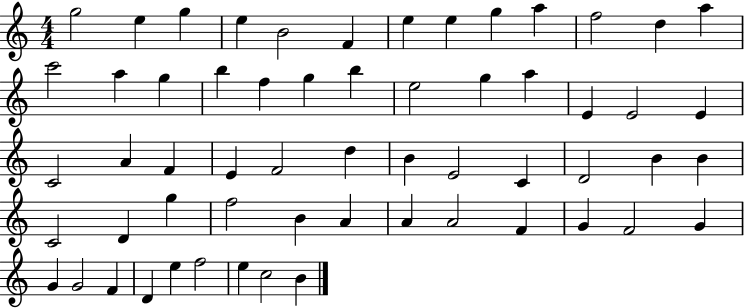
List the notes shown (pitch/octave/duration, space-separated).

G5/h E5/q G5/q E5/q B4/h F4/q E5/q E5/q G5/q A5/q F5/h D5/q A5/q C6/h A5/q G5/q B5/q F5/q G5/q B5/q E5/h G5/q A5/q E4/q E4/h E4/q C4/h A4/q F4/q E4/q F4/h D5/q B4/q E4/h C4/q D4/h B4/q B4/q C4/h D4/q G5/q F5/h B4/q A4/q A4/q A4/h F4/q G4/q F4/h G4/q G4/q G4/h F4/q D4/q E5/q F5/h E5/q C5/h B4/q